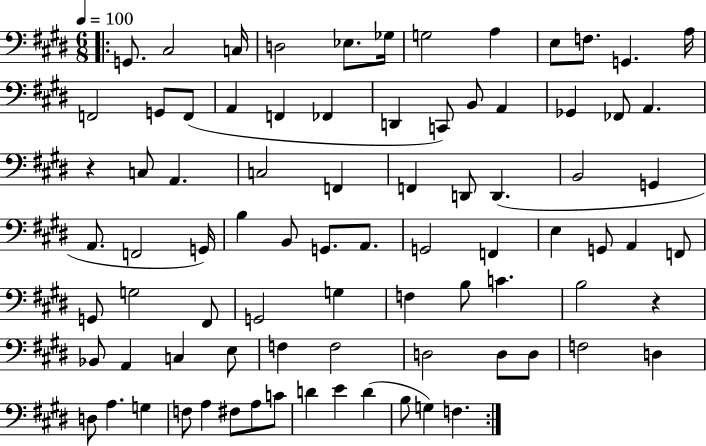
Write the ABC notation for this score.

X:1
T:
M:6/8
L:1/8
Q:1/4=100
K:E clef=bass
|: =G,,3/2 C,4 =C,/2 | =D,4 _E,3/2 _G,/2 | =G,4 A,2 | E, =F,3/2 =G,,3 A,/2 |
=F,,4 =G,, (=F,, | A,,2 =F,,2 _F,,2 | =D,,2 =C,,) B,, A,,2 | _G,,2 _F,, A,,3 |
z2 =C, A,,3 | =C,4 =F,,2 | =F,,2 =D,, (=D,,3 | B,,4 =G,,2 |
A,,3/2 =F,,4 =G,,/2) | B,2 B,, =G,,3/2 A,,3/2 | =G,,4 =F,,2 | E,2 =G,, A,,2 =F,, |
=G,, =G,4 F,, | =G,,4 =G,2 | =F,2 B, =C3 | B,4 z2 |
_B,, A,,2 =C,2 E, | =F,2 =F,4 | =D,4 =D, =D, | =F,4 =D,2 |
=D, A,3 =G,2 | =F, A,2 ^F, A, =C | =D2 E2 (=D2 | B, =G,2) =F,3 :|